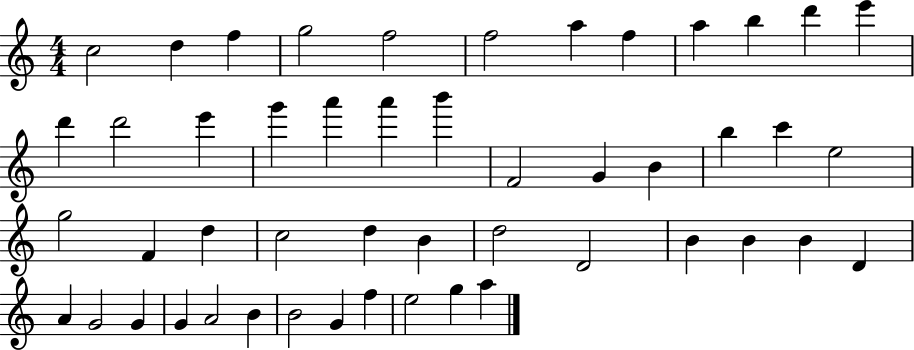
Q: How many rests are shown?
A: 0